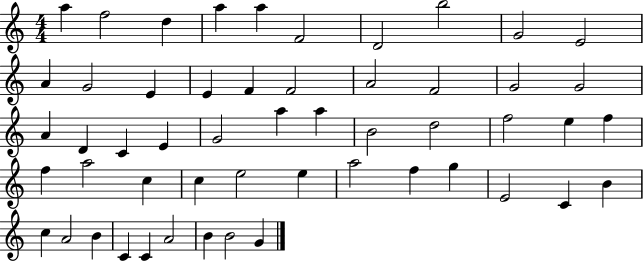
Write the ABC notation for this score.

X:1
T:
M:4/4
L:1/8
K:C
a2 f4 d2 | a2 a2 F4 | D4 b4 | G4 E4 |
A2 G4 E2 | E2 F2 F4 | A4 F4 | G4 G4 |
A2 D2 C2 E2 | G4 a2 a2 | B4 d4 | f4 e2 f2 |
f2 a4 c2 | c2 e4 e2 | a4 f2 g2 | E4 C2 B2 |
c2 A4 B2 | C2 C2 A4 | B2 B4 G2 |]